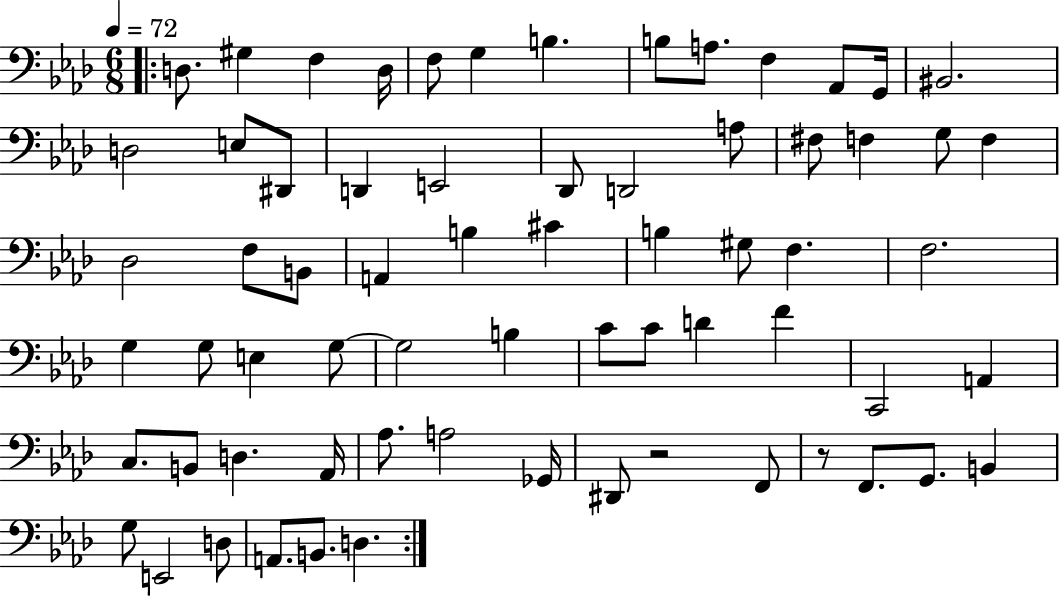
{
  \clef bass
  \numericTimeSignature
  \time 6/8
  \key aes \major
  \tempo 4 = 72
  \repeat volta 2 { \bar ".|:" d8. gis4 f4 d16 | f8 g4 b4. | b8 a8. f4 aes,8 g,16 | bis,2. | \break d2 e8 dis,8 | d,4 e,2 | des,8 d,2 a8 | fis8 f4 g8 f4 | \break des2 f8 b,8 | a,4 b4 cis'4 | b4 gis8 f4. | f2. | \break g4 g8 e4 g8~ | g2 b4 | c'8 c'8 d'4 f'4 | c,2 a,4 | \break c8. b,8 d4. aes,16 | aes8. a2 ges,16 | dis,8 r2 f,8 | r8 f,8. g,8. b,4 | \break g8 e,2 d8 | a,8. b,8. d4. | }
}